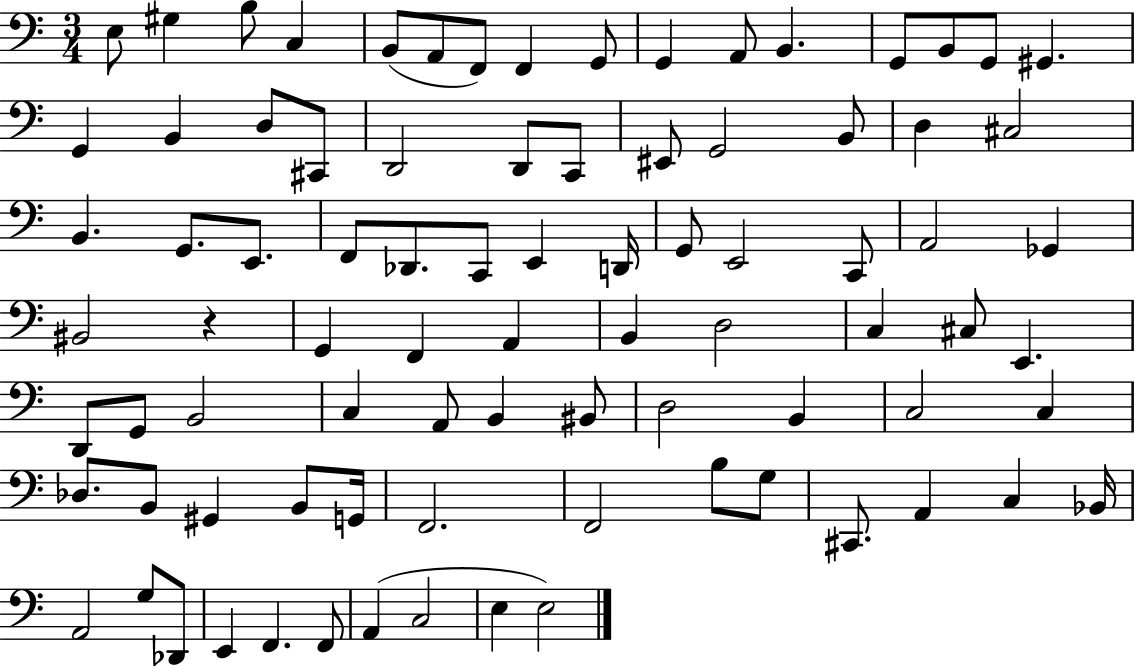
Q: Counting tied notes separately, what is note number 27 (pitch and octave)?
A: D3